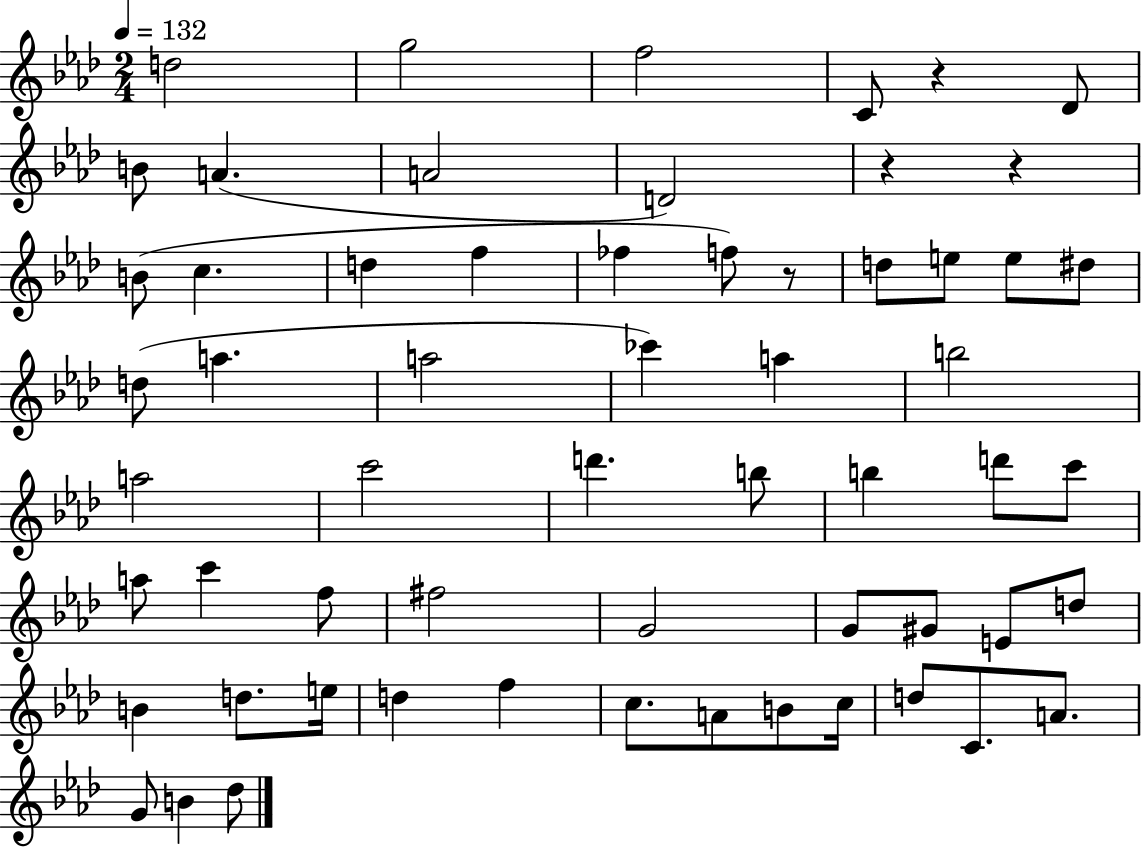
D5/h G5/h F5/h C4/e R/q Db4/e B4/e A4/q. A4/h D4/h R/q R/q B4/e C5/q. D5/q F5/q Fb5/q F5/e R/e D5/e E5/e E5/e D#5/e D5/e A5/q. A5/h Cb6/q A5/q B5/h A5/h C6/h D6/q. B5/e B5/q D6/e C6/e A5/e C6/q F5/e F#5/h G4/h G4/e G#4/e E4/e D5/e B4/q D5/e. E5/s D5/q F5/q C5/e. A4/e B4/e C5/s D5/e C4/e. A4/e. G4/e B4/q Db5/e